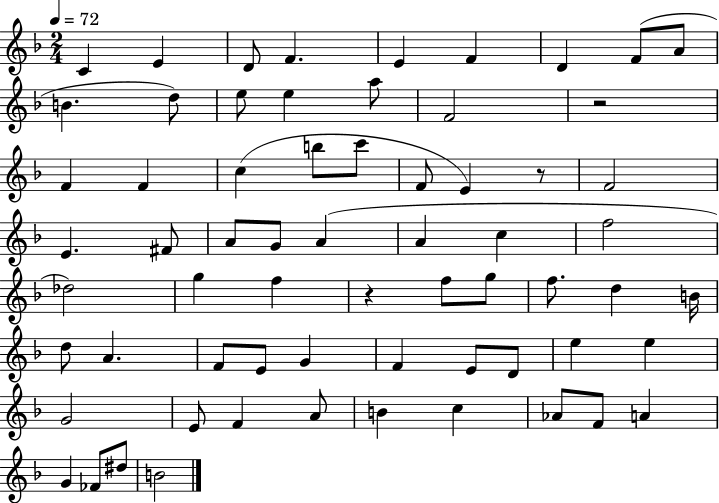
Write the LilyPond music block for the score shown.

{
  \clef treble
  \numericTimeSignature
  \time 2/4
  \key f \major
  \tempo 4 = 72
  c'4 e'4 | d'8 f'4. | e'4 f'4 | d'4 f'8( a'8 | \break b'4. d''8) | e''8 e''4 a''8 | f'2 | r2 | \break f'4 f'4 | c''4( b''8 c'''8 | f'8 e'4) r8 | f'2 | \break e'4. fis'8 | a'8 g'8 a'4( | a'4 c''4 | f''2 | \break des''2) | g''4 f''4 | r4 f''8 g''8 | f''8. d''4 b'16 | \break d''8 a'4. | f'8 e'8 g'4 | f'4 e'8 d'8 | e''4 e''4 | \break g'2 | e'8 f'4 a'8 | b'4 c''4 | aes'8 f'8 a'4 | \break g'4 fes'8 dis''8 | b'2 | \bar "|."
}